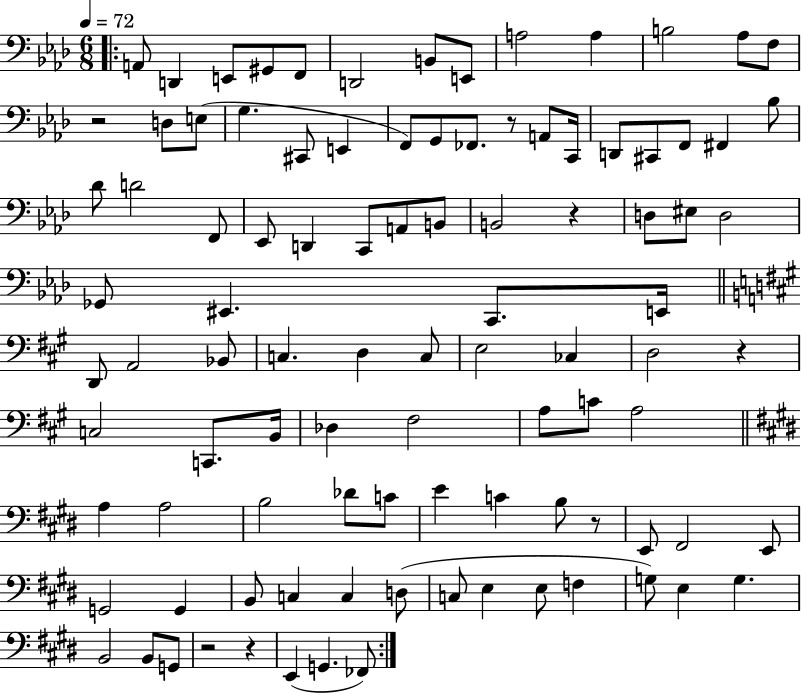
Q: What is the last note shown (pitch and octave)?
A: Fb2